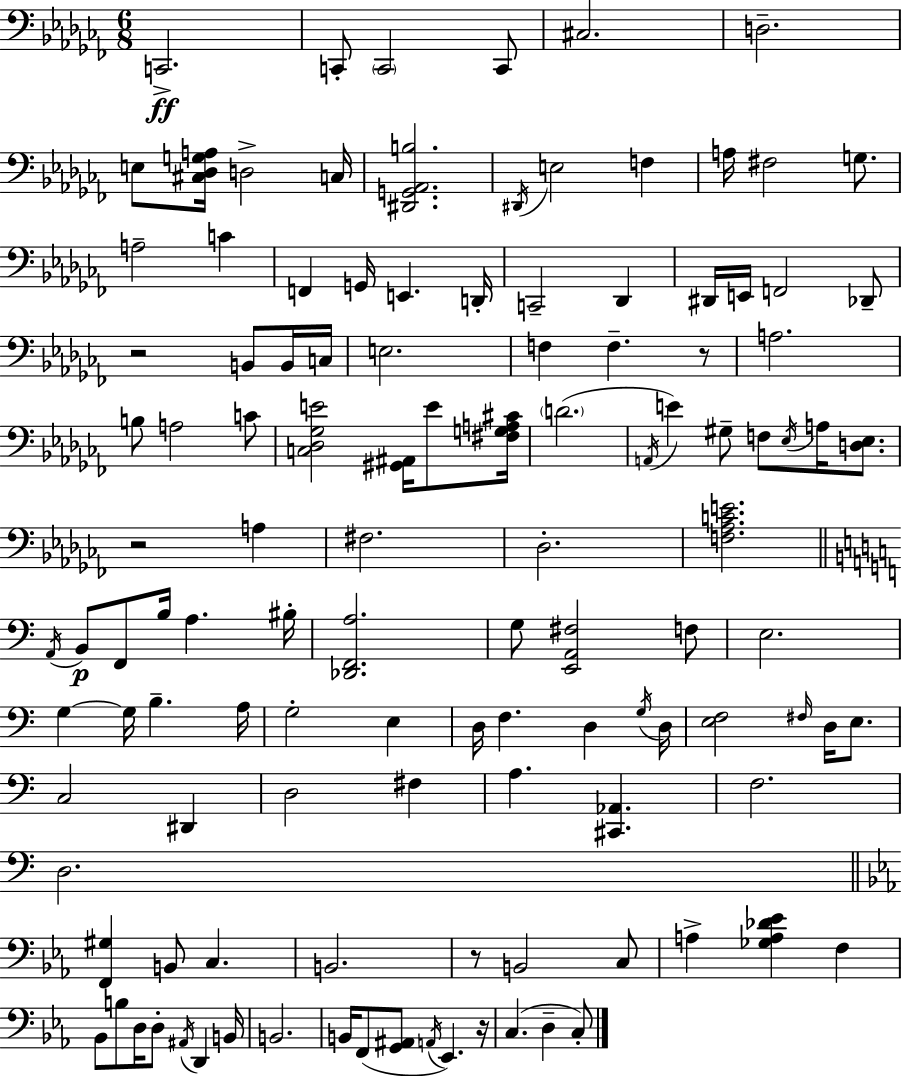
C2/h. C2/e C2/h C2/e C#3/h. D3/h. E3/e [C#3,Db3,G3,A3]/s D3/h C3/s [D#2,G2,Ab2,B3]/h. {D#2/s} E3/h F3/q A3/s F#3/h G3/e. A3/h C4/q F2/q G2/s E2/q. D2/s C2/h Db2/q D#2/s E2/s F2/h Db2/e R/h B2/e B2/s C3/s E3/h. F3/q F3/q. R/e A3/h. B3/e A3/h C4/e [C3,Db3,Gb3,E4]/h [G#2,A#2]/s E4/e [F#3,G3,A3,C#4]/s D4/h. {A2/s} E4/q G#3/e F3/e {Eb3/s} A3/s [D3,Eb3]/e. R/h A3/q F#3/h. Db3/h. [F3,Ab3,C4,E4]/h. {A2/s} B2/e F2/e B3/s A3/q. B#3/s [Db2,F2,A3]/h. G3/e [E2,A2,F#3]/h F3/e E3/h. G3/q G3/s B3/q. A3/s G3/h E3/q D3/s F3/q. D3/q {G3/s} D3/s [E3,F3]/h {F#3/s} D3/s E3/e. C3/h D#2/q D3/h F#3/q A3/q. [C#2,Ab2]/q. F3/h. D3/h. [F2,G#3]/q B2/e C3/q. B2/h. R/e B2/h C3/e A3/q [Gb3,A3,Db4,Eb4]/q F3/q Bb2/e B3/e D3/s D3/e {A#2/s} D2/q B2/s B2/h. B2/s F2/e [G2,A#2]/e {A2/s} Eb2/q. R/s C3/q. D3/q C3/e